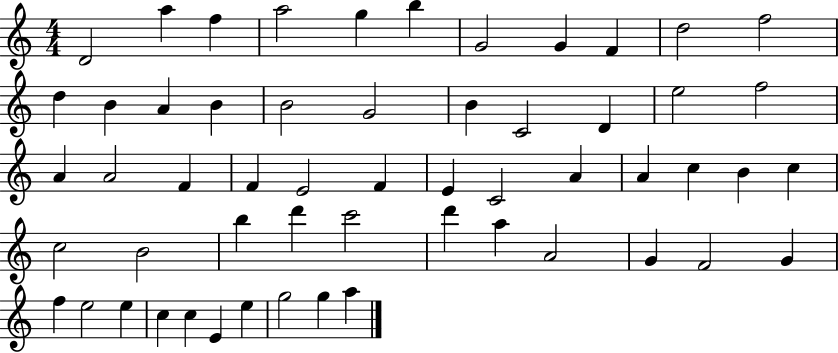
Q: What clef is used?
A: treble